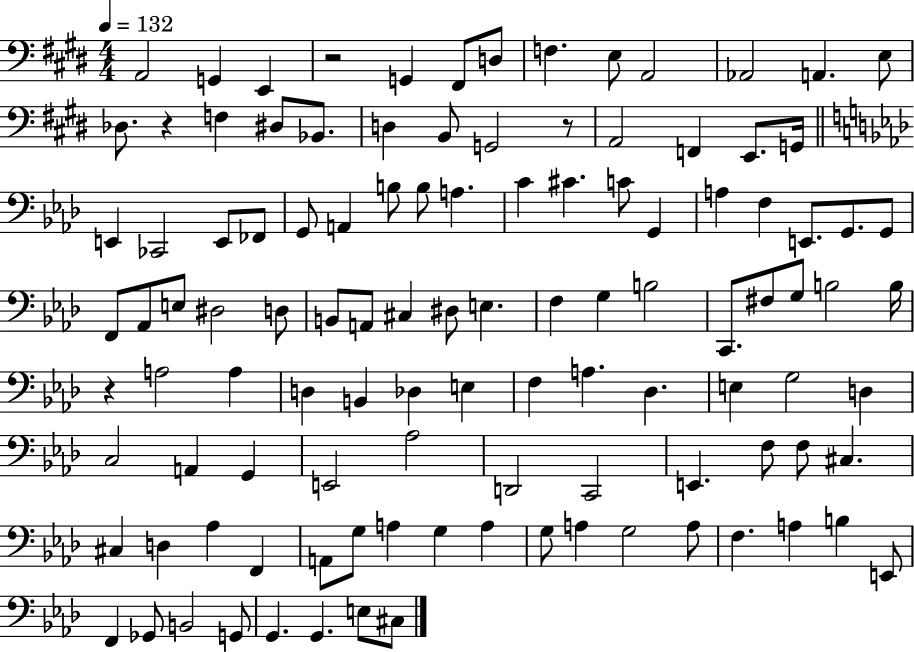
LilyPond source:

{
  \clef bass
  \numericTimeSignature
  \time 4/4
  \key e \major
  \tempo 4 = 132
  a,2 g,4 e,4 | r2 g,4 fis,8 d8 | f4. e8 a,2 | aes,2 a,4. e8 | \break des8. r4 f4 dis8 bes,8. | d4 b,8 g,2 r8 | a,2 f,4 e,8. g,16 | \bar "||" \break \key f \minor e,4 ces,2 e,8 fes,8 | g,8 a,4 b8 b8 a4. | c'4 cis'4. c'8 g,4 | a4 f4 e,8. g,8. g,8 | \break f,8 aes,8 e8 dis2 d8 | b,8 a,8 cis4 dis8 e4. | f4 g4 b2 | c,8. fis8 g8 b2 b16 | \break r4 a2 a4 | d4 b,4 des4 e4 | f4 a4. des4. | e4 g2 d4 | \break c2 a,4 g,4 | e,2 aes2 | d,2 c,2 | e,4. f8 f8 cis4. | \break cis4 d4 aes4 f,4 | a,8 g8 a4 g4 a4 | g8 a4 g2 a8 | f4. a4 b4 e,8 | \break f,4 ges,8 b,2 g,8 | g,4. g,4. e8 cis8 | \bar "|."
}